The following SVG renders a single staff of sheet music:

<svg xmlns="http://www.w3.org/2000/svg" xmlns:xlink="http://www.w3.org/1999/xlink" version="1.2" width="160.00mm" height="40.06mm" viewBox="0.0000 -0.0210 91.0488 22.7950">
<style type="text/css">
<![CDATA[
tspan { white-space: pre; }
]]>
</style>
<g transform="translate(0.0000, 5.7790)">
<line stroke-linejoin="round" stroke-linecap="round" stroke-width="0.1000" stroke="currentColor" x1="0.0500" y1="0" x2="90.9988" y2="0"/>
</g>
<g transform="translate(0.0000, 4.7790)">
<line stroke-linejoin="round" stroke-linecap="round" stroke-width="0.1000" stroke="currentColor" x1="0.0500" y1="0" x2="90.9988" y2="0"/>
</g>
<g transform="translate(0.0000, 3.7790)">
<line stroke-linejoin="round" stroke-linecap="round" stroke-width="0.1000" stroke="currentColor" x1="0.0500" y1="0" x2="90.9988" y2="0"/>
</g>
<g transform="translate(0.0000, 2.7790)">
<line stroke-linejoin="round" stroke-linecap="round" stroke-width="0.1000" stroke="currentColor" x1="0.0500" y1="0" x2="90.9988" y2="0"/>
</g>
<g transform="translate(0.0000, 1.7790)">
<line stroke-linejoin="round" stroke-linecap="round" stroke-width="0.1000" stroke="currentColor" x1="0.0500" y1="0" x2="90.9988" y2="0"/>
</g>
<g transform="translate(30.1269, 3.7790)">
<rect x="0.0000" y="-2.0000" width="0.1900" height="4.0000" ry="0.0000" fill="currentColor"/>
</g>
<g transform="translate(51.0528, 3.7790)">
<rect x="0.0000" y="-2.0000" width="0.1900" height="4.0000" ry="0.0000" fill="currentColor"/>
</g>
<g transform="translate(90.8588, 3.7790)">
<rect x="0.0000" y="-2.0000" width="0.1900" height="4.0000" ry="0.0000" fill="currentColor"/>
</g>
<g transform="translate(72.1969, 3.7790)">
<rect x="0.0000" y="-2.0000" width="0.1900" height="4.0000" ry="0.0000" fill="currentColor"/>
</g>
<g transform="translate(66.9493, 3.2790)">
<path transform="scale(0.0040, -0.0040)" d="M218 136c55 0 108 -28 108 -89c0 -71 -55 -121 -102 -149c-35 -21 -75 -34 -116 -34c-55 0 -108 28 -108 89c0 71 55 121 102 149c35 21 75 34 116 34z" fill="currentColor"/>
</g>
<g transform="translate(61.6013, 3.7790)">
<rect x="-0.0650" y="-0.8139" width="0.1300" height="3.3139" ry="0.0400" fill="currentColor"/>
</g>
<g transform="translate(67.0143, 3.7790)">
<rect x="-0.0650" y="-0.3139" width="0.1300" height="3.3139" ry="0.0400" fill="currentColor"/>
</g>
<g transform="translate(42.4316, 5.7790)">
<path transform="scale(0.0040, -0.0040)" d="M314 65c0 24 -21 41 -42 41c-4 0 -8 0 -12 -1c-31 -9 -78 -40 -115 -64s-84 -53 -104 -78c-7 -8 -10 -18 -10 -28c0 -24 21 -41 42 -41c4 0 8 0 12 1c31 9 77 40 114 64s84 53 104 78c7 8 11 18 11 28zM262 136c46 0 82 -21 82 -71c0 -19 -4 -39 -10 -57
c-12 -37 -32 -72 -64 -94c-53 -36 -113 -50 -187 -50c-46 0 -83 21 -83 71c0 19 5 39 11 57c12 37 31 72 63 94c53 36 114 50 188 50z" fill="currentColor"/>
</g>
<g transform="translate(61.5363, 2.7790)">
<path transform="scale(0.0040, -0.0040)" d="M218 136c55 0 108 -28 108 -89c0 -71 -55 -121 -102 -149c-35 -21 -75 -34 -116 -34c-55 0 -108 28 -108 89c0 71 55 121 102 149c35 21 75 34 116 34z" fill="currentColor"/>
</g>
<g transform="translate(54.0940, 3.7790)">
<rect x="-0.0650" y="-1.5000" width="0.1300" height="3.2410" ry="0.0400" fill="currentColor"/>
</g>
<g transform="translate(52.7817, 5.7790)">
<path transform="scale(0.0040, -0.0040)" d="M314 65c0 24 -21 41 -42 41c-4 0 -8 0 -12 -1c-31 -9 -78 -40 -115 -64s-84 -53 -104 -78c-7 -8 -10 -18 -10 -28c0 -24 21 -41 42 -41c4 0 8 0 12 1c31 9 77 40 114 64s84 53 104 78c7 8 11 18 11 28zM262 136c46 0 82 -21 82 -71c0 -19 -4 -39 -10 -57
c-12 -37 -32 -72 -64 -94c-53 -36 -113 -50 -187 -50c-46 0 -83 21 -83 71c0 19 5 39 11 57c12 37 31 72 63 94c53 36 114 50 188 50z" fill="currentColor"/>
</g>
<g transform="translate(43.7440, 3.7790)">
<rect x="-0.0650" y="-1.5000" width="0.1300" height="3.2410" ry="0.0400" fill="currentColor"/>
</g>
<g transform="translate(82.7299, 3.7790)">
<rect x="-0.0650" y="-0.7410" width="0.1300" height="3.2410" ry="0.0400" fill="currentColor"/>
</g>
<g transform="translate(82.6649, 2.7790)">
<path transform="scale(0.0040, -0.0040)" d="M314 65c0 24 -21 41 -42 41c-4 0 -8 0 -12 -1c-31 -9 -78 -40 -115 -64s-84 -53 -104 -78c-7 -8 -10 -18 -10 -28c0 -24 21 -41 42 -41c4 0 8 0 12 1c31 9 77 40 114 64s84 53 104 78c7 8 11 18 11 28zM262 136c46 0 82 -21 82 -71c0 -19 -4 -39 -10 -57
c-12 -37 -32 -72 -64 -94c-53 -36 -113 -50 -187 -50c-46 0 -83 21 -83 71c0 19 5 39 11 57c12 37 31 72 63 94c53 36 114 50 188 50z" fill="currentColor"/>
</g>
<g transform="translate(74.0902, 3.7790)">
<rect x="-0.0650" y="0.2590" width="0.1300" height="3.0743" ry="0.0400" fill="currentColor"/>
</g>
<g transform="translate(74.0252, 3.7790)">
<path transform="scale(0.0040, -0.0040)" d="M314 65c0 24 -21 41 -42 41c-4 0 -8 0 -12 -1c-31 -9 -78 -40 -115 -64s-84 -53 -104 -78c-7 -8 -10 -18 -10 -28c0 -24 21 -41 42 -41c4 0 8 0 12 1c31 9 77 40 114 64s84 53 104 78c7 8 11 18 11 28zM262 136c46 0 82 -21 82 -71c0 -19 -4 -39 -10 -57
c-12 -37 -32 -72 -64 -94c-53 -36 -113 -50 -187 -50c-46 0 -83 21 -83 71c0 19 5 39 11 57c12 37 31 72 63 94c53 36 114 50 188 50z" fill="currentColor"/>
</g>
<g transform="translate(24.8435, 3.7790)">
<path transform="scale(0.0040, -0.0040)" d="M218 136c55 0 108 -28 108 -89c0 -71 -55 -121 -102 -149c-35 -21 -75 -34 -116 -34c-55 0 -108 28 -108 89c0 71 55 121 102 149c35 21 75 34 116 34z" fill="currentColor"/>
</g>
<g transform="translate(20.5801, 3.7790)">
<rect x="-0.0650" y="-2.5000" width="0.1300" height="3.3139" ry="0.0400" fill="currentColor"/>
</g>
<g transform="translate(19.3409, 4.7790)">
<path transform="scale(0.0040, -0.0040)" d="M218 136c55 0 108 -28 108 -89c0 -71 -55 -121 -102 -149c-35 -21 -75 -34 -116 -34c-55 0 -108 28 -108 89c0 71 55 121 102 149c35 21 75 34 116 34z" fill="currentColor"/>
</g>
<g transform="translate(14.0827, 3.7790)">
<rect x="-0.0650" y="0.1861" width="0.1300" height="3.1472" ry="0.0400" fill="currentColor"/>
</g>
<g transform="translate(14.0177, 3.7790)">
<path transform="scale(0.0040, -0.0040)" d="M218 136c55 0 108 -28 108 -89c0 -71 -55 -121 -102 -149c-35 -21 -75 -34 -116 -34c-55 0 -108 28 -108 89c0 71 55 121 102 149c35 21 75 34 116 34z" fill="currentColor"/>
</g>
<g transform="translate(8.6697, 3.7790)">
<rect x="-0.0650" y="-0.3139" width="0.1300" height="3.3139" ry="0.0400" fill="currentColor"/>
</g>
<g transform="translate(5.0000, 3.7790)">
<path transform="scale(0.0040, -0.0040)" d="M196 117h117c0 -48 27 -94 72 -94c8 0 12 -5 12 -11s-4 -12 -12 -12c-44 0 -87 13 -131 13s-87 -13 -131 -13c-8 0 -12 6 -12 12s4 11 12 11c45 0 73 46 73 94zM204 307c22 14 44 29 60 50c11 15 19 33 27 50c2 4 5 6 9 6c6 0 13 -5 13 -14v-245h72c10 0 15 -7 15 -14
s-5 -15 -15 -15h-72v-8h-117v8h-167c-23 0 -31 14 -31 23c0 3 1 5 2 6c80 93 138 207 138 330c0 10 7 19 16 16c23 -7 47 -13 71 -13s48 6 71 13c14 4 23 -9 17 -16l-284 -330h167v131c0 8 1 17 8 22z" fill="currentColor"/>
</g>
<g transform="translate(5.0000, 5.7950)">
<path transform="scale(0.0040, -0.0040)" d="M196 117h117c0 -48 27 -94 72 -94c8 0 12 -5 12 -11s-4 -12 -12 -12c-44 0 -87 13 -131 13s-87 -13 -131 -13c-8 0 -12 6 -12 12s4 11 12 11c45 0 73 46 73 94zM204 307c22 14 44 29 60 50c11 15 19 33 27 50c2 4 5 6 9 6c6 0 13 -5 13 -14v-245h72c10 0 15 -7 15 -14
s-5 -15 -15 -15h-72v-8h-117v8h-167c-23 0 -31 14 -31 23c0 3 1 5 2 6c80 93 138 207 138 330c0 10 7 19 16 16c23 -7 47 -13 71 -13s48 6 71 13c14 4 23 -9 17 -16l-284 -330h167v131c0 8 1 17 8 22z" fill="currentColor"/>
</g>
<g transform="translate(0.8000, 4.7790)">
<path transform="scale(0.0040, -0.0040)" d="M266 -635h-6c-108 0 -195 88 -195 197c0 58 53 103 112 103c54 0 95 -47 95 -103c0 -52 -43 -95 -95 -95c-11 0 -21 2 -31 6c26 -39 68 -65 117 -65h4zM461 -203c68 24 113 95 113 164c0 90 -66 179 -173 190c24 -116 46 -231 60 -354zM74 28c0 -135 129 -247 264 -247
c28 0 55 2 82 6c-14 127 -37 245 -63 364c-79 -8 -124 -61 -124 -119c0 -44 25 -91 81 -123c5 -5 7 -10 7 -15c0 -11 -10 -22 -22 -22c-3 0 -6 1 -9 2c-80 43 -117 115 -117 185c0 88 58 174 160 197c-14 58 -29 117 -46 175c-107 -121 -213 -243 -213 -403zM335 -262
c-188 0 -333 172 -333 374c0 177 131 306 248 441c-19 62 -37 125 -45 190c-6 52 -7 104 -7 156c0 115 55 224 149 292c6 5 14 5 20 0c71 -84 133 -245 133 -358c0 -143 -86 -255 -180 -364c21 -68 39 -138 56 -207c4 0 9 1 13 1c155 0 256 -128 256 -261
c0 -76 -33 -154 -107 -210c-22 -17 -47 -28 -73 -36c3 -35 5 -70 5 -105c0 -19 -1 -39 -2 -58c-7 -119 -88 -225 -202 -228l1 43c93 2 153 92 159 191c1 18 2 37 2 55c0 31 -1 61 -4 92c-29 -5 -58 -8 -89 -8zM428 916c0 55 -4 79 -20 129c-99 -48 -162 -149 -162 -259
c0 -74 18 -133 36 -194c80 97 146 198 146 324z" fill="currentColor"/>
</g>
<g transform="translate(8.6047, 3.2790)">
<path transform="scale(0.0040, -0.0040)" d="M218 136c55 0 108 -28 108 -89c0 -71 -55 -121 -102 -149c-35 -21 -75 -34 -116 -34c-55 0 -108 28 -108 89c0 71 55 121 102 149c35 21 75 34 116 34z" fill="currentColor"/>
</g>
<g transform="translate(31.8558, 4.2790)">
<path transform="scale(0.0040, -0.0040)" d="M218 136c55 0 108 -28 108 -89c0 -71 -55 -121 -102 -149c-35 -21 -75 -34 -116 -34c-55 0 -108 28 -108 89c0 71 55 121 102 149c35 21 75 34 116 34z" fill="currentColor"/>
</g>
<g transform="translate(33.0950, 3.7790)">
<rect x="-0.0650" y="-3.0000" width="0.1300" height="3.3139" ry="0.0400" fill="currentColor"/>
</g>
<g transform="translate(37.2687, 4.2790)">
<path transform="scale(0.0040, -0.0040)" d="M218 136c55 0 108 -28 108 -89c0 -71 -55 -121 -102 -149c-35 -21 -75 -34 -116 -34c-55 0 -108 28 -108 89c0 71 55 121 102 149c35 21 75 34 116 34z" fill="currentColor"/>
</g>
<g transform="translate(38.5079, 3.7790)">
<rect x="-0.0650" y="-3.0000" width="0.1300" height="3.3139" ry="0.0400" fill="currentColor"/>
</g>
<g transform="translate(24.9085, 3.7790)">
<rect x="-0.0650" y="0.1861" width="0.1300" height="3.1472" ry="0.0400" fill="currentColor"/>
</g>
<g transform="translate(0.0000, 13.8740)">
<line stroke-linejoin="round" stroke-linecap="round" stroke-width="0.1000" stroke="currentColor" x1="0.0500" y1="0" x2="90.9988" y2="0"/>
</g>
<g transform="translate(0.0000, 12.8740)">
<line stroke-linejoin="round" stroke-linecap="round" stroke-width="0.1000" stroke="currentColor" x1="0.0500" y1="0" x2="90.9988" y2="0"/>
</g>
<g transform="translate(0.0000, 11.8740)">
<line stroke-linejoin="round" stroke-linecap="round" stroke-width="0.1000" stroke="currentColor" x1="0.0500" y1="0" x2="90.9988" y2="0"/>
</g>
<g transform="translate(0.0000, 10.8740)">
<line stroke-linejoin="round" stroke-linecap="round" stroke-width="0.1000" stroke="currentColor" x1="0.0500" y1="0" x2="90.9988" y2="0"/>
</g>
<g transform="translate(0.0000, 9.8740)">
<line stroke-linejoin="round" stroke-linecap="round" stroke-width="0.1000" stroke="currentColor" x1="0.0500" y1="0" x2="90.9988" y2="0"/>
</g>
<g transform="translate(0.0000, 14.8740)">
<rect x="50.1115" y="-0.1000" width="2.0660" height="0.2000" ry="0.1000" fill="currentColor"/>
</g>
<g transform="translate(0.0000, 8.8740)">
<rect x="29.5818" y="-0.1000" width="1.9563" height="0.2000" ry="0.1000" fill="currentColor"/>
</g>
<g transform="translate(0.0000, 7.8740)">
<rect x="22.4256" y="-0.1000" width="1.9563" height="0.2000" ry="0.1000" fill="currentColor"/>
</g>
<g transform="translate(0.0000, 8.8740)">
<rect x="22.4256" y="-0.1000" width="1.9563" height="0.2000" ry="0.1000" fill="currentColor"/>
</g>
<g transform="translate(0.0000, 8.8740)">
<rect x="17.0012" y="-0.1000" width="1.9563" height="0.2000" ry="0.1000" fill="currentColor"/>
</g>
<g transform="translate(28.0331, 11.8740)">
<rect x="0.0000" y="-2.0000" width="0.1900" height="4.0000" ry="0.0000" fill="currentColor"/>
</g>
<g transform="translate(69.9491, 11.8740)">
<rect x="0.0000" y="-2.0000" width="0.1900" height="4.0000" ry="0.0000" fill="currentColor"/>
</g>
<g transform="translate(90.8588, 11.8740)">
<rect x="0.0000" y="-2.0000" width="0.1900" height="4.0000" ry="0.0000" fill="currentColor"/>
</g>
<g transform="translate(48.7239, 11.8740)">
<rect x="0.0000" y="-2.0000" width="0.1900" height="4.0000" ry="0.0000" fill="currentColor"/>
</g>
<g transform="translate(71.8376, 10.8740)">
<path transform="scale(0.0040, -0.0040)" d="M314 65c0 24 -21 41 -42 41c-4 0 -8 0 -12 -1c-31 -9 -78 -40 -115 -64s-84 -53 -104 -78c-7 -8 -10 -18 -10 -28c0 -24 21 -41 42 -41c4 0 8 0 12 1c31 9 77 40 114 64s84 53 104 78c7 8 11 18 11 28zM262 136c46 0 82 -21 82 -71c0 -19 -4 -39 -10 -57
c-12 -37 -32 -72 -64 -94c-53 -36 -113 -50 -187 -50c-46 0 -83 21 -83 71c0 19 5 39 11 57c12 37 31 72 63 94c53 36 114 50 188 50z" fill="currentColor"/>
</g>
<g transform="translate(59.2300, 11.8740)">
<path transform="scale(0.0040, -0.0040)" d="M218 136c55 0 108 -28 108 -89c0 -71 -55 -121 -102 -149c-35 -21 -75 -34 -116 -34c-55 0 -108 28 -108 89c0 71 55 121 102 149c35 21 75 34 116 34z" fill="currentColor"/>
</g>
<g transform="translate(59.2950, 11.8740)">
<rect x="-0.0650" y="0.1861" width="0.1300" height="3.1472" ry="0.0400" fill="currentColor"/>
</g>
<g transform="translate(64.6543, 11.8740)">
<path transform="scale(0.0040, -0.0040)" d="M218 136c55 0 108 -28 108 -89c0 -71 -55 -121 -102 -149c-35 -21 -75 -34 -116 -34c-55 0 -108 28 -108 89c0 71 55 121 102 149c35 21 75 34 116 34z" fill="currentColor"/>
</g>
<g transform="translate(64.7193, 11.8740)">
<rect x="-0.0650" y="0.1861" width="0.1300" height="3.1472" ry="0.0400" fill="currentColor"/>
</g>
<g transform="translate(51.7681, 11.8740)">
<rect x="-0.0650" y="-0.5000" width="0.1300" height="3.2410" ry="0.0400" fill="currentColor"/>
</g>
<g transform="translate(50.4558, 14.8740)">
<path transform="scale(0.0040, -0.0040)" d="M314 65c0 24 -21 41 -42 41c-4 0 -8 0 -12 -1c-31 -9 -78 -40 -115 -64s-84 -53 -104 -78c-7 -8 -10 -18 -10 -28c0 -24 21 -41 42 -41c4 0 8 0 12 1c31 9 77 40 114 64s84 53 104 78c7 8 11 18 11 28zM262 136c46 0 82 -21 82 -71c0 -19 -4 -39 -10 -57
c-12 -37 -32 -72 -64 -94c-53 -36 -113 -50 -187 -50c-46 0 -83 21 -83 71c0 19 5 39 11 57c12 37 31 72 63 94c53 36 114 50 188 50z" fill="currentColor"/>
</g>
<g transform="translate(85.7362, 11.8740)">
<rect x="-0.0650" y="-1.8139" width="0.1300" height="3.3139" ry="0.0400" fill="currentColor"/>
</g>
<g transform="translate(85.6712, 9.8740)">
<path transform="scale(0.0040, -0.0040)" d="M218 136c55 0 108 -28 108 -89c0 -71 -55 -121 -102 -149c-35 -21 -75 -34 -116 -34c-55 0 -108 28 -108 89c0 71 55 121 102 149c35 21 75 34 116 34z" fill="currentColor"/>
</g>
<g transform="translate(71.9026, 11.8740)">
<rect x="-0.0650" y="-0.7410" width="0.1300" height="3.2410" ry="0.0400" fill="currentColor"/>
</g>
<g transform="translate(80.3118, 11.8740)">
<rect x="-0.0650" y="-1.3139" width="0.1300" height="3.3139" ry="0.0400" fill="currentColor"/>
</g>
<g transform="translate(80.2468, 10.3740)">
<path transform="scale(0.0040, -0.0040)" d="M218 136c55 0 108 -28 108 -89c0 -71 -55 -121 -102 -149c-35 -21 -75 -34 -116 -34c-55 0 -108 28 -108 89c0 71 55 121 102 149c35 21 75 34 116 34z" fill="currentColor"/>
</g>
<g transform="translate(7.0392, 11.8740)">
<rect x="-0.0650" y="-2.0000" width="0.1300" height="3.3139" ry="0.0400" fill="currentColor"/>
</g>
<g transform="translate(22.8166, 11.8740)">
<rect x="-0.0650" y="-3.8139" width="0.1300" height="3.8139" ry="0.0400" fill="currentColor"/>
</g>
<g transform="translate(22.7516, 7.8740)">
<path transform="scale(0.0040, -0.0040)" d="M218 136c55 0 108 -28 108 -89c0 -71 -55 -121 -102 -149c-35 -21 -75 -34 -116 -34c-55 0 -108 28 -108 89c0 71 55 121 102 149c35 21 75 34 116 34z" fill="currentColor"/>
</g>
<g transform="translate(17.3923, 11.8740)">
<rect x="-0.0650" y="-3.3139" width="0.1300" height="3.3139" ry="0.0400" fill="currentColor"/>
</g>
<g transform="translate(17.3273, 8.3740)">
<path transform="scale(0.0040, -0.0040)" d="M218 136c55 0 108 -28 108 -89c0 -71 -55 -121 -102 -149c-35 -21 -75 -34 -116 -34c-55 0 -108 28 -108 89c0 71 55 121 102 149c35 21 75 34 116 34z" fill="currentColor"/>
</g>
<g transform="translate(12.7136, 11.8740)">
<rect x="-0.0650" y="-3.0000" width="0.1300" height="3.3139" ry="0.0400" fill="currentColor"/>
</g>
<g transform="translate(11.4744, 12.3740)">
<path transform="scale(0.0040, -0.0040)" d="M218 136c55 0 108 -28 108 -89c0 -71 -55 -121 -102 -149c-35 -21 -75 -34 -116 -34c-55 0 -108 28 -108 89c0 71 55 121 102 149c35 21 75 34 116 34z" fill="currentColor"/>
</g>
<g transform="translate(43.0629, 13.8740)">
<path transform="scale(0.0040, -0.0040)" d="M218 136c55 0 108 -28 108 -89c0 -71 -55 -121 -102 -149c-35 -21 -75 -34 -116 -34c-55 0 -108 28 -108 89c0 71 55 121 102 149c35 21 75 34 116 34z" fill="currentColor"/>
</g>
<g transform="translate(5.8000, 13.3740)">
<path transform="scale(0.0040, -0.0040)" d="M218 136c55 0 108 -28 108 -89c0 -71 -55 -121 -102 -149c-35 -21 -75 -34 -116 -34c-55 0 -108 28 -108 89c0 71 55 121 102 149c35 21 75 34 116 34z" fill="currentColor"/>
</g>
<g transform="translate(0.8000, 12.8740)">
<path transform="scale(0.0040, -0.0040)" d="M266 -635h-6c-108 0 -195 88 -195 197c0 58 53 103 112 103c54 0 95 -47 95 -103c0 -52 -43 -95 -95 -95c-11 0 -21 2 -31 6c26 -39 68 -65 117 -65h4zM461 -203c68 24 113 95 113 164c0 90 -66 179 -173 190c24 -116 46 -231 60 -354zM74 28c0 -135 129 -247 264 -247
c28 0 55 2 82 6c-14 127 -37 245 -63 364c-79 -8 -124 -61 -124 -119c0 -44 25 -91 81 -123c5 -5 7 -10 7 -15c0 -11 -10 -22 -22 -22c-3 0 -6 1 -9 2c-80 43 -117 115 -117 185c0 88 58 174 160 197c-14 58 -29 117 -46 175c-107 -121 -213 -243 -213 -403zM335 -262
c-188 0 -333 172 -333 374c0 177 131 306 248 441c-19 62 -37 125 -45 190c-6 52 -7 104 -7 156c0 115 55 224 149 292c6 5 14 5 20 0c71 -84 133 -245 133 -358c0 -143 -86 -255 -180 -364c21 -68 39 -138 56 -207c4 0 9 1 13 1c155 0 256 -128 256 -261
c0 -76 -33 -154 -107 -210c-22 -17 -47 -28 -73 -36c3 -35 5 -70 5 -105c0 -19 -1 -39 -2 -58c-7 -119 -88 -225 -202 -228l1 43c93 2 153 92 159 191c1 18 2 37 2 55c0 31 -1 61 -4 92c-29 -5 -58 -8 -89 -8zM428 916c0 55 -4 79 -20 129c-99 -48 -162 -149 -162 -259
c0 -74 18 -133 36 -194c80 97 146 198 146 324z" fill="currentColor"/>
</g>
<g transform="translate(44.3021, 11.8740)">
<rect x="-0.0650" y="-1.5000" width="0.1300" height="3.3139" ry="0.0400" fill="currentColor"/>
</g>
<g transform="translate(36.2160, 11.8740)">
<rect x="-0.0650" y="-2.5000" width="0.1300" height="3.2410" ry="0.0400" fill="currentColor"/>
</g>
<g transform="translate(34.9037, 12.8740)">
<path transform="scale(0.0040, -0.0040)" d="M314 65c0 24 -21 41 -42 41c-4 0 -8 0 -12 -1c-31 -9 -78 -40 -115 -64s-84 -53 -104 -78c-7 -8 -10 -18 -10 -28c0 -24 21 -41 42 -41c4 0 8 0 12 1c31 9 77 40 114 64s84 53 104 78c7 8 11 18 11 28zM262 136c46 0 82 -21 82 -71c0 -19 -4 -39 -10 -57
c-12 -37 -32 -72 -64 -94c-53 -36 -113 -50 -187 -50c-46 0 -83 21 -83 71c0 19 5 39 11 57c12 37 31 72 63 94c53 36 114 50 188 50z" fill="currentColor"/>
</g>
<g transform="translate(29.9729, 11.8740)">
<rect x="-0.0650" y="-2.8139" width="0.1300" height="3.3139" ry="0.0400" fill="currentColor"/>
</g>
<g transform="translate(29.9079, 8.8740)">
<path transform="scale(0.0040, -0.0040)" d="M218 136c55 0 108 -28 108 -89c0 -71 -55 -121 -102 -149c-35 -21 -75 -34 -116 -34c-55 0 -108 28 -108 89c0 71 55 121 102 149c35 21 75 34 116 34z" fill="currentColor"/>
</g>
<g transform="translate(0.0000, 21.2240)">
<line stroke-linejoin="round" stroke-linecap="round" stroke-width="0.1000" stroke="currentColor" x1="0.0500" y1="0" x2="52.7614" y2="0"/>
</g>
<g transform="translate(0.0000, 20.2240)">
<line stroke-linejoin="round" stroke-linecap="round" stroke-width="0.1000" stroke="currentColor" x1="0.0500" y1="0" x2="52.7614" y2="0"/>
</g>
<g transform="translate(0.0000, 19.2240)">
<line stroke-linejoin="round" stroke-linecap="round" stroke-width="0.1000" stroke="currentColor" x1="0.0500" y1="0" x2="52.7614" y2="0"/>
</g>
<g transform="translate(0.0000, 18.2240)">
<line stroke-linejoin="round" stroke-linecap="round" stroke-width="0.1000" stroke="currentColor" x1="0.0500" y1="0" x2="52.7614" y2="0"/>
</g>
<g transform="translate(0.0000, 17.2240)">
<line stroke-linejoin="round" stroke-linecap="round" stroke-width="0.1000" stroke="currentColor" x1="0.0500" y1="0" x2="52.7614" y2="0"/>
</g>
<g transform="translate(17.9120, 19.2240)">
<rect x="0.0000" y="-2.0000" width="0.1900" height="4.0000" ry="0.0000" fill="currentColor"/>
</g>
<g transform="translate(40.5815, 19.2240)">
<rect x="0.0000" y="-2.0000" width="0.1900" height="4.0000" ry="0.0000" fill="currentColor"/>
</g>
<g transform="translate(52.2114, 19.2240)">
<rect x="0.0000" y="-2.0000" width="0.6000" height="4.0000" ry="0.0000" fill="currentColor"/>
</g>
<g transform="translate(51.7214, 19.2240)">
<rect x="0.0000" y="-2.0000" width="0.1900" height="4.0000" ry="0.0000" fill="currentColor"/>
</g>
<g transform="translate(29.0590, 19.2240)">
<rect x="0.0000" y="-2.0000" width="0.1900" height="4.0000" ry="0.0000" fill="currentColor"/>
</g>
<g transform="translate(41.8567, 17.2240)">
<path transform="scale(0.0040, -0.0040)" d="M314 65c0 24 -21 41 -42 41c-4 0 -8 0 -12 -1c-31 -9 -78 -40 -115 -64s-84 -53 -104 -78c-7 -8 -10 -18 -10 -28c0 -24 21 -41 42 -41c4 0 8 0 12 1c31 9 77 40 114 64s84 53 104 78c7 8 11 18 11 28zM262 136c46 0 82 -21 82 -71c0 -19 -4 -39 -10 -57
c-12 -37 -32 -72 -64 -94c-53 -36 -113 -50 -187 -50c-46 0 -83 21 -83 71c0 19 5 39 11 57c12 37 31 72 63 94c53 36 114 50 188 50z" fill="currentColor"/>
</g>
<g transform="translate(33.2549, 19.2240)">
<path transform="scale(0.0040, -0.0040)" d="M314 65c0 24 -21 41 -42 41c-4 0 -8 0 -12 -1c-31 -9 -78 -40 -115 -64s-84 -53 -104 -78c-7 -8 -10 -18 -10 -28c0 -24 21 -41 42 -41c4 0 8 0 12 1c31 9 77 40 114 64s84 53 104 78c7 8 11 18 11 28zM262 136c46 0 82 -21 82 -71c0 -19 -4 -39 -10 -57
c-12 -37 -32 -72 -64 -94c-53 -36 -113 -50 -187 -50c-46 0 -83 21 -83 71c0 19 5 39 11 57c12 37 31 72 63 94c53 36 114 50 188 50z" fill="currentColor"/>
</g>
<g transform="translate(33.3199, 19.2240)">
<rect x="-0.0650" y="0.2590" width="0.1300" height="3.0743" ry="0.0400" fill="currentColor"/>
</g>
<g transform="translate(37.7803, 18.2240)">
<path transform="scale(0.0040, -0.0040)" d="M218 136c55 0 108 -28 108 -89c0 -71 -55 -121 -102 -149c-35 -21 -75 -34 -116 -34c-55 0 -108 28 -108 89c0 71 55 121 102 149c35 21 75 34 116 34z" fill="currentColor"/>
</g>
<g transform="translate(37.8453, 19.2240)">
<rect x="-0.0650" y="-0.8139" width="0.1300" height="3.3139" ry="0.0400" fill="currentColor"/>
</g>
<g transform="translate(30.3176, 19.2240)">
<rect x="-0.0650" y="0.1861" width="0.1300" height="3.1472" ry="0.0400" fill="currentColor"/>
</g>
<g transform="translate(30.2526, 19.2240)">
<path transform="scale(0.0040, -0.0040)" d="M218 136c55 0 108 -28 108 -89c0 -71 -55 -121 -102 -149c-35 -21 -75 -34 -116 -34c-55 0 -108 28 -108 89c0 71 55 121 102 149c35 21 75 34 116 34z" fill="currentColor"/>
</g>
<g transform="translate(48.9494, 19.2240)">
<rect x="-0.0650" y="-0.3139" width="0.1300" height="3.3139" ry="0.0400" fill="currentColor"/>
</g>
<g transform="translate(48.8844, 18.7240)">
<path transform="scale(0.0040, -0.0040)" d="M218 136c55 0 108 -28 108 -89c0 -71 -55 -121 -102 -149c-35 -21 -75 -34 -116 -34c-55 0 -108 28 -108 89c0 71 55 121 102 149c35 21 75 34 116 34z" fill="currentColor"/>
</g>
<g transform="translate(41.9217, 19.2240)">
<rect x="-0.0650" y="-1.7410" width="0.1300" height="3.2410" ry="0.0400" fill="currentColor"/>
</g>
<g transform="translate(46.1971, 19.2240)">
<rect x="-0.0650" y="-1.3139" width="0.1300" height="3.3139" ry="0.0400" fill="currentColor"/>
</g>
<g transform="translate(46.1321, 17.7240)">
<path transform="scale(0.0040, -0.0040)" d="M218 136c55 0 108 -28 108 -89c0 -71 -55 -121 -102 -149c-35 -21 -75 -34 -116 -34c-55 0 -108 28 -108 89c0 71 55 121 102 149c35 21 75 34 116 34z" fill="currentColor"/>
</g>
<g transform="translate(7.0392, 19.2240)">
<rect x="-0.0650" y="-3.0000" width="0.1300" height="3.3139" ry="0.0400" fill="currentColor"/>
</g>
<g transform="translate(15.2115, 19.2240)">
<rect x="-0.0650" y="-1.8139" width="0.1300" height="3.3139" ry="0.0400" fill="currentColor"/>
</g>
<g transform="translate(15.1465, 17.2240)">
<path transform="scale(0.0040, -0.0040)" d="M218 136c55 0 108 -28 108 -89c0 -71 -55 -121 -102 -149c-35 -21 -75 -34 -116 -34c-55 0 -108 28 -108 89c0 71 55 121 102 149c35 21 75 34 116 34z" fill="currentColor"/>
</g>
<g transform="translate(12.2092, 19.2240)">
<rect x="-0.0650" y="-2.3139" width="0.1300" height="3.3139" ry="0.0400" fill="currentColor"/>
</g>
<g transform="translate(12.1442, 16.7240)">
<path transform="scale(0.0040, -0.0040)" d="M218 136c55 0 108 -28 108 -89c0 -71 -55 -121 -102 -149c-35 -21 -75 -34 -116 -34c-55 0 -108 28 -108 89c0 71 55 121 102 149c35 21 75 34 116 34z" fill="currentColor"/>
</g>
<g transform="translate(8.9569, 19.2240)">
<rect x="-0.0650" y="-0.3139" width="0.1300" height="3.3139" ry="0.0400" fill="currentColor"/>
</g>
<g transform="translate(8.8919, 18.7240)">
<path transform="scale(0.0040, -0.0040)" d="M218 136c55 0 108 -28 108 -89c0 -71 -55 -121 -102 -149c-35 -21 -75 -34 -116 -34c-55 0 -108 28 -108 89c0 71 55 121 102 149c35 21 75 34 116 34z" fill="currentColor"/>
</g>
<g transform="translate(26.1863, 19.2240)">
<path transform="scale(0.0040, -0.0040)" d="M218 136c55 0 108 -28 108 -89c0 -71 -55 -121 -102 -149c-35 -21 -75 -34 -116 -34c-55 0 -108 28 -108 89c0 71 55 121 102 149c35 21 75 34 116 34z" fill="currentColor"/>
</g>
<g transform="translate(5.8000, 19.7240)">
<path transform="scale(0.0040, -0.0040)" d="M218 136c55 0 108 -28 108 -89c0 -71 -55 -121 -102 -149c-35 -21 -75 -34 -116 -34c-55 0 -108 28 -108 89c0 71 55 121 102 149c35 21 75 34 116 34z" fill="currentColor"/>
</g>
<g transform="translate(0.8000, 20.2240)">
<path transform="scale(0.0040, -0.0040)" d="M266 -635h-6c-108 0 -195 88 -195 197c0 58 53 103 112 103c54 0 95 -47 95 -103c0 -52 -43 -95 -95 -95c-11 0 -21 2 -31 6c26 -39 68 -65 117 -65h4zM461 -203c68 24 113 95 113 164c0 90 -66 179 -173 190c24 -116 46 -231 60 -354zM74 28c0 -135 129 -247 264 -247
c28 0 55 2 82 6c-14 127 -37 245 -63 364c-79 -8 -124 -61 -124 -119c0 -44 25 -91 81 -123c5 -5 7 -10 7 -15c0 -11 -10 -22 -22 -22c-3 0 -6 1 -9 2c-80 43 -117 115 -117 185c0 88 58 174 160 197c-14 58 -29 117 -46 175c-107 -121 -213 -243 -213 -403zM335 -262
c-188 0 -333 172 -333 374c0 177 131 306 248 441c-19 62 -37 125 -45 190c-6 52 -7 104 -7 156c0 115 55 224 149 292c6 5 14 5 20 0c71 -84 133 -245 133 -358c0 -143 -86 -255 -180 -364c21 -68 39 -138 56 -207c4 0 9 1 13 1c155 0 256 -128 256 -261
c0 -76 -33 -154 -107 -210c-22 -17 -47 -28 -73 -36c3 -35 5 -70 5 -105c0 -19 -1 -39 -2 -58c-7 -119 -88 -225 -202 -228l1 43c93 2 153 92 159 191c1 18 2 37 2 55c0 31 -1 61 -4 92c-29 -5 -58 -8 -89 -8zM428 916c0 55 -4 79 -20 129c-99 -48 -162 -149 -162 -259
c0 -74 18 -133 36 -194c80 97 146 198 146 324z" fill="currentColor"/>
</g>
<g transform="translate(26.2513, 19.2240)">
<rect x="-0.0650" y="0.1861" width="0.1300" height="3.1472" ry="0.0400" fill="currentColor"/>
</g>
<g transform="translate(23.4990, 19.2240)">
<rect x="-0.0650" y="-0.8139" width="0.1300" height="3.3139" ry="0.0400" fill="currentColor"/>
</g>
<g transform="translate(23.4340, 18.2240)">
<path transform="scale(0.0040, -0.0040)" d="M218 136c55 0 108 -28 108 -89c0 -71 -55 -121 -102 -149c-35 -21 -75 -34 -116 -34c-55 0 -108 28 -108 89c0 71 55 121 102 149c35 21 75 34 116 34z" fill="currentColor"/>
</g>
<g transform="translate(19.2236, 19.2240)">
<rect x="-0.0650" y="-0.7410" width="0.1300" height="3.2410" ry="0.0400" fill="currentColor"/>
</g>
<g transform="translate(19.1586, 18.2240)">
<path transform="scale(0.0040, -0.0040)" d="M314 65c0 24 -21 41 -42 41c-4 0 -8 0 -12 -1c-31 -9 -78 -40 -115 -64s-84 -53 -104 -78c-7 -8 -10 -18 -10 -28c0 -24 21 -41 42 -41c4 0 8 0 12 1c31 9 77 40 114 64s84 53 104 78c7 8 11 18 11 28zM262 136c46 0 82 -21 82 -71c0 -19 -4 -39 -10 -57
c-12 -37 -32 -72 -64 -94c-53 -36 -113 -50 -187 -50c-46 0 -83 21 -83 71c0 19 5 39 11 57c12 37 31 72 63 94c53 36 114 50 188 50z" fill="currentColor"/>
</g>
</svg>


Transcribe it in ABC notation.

X:1
T:
M:4/4
L:1/8
K:C
c2 B2 G2 B2 | A2 A2 E4 | E4 d2 c2 | B4 d4 |
F2 A2 b2 c'2 | a2 G4 E2 | C4 B2 B2 | d4 e2 f2 |
A2 c2 g2 f2 | d4 d2 B2 | B2 B4 d2 | f4 e2 c2 |]